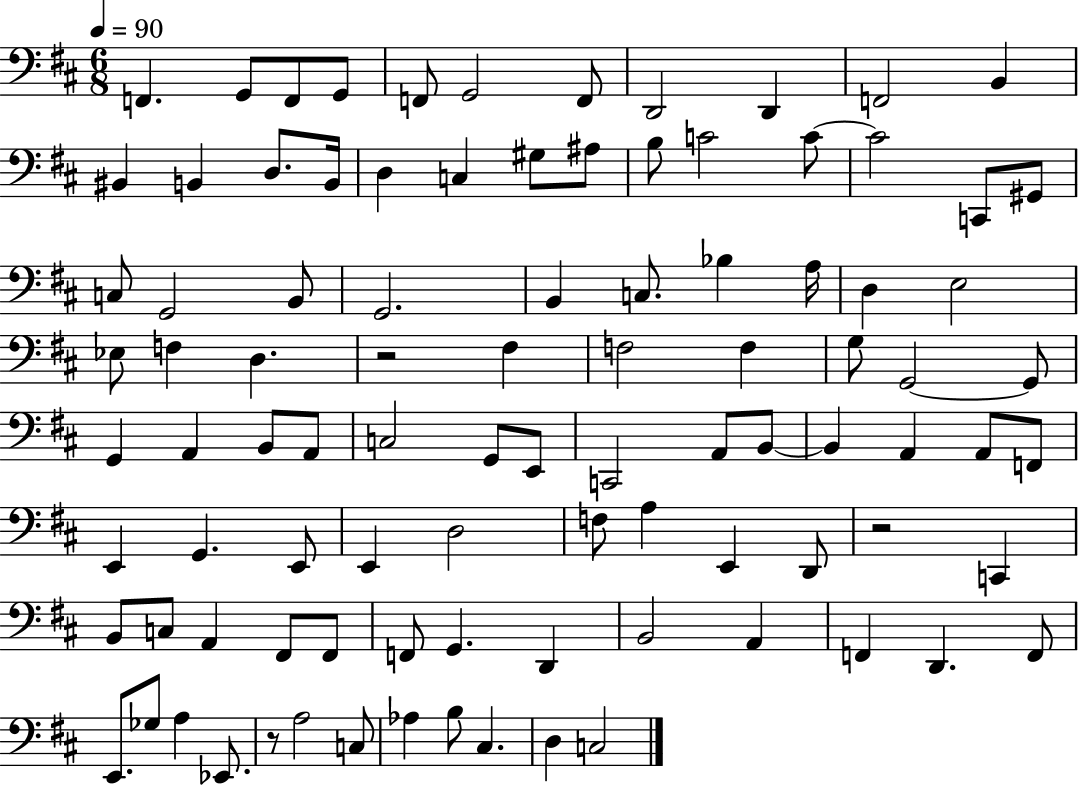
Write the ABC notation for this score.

X:1
T:
M:6/8
L:1/8
Q:1/4=90
K:D clef=bass
=F,,3 G,, =F,, G,, | =F,, G,,4 =F,, | D,,4 D,,2 | =F,,4 B,,2 |
^B,,2 =B,,2 D,3/2 =B,,/2 | D,2 =C,2 ^G, ^A, | B, =C4 =C- | =C4 =C,, ^G,, |
=C, G,,4 B,, | G,,6 | B,,2 =C,3/2 _B,2 A,/2 | D,2 E,4 |
_E, =F,2 D,3 | z4 F,2 | =F,4 =F,2 | G, G,,4- G,, |
G,,2 A,,2 B,, A,, | =C,4 G,, E,, | =C,,4 A,, B,,- | B,,2 A,,2 A,, =F,, |
E,,2 G,,3 E,, | E,,2 D,4 | =F, A,2 E,,2 D,, | z4 =C,,2 |
B,, =C, A,,2 F,, F,, | =F,, G,,3 D,,2 | B,,4 A,,2 | =F,,2 D,,3 =F,, |
E,,3/2 _G, A,2 _E,,3/2 | z A,4 =C, | _A,2 B, C,3 | D,2 =C,4 |]